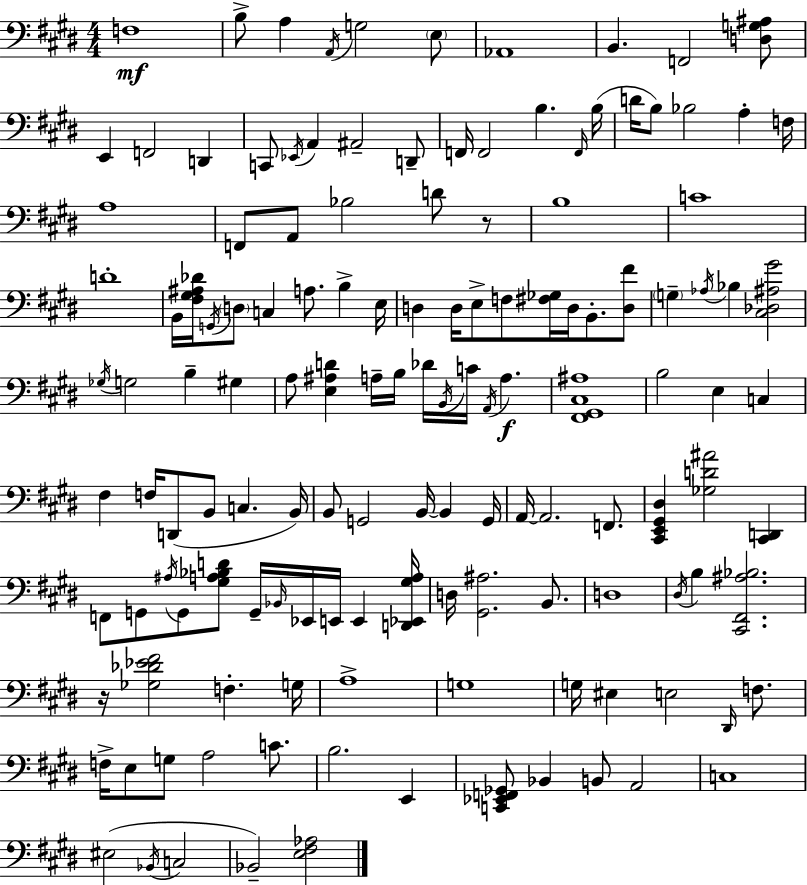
X:1
T:
M:4/4
L:1/8
K:E clef=bass
!mf!=F,8 | !accent!B, A,2 {/A,,/2} =G,4 E, | _A,,8 | B,,3 =F,,4 [=D,=G,^A,] |
E,,2 =F,,4 =D,,2 | =C,, {/_E,,/2} A,,2 !tenuto!^A,,4 !tenuto!=D,, | =F,,/2 =F,,4 B,3 {=F,,/2} (B,/2 | =D/2 B,) _B,4 .A,2 =F,/2 |
A,8 | =F,, A,, _B,4 =D z | B,8 | =C8 |
.=D8 | B,,/2 [F,G,^A,_D]/2 {/=G,,/2} =D, =C,2 =A,3/2 !accent!B,2 E,/2 | =D,2 =D,/2 !accent!E, =F, [^F,_G,]/2 =D,/2 .B,,3/2 [=D,^F] | !tenuto!=G,2 {/_A,/2} _B,2 [C,_D,^A,^G]4 |
{/_G,/2} =G,4 !tenuto!B,2 ^G,2 | A, [E,^A,=D]2 !tenuto!=A,/2 B,/2 _D/2 {/B,,/2} =C/2 {/=A,,/2} !f!=A,3 | [F,,G,,C,^A,]8 | B,4 E,2 =C,2 |
F,2 =F,/2 (=D,, B,, =C,3 B,,/2) | B,, =G,,4 B,,/2- B,,2 =G,,/2 | A,,/2- A,,6 =F,,3/2 | [C,,E,,G,,D,]2 [_G,=D^A]4 [C,,=D,,]2 |
=F,, =G,, {/^A,/2} =G,, [^G,=A,_B,=D] !tenuto!=G,,/2 {_B,,/2} _E,,/2 =E,,/2 =E,,2 [=D,,_E,,^G,=A,]/2 | =D,/2 [G,,^A,]6 B,,3/2 | =D,8 | {/D,/2} B,2 [C,,F,,^A,_B,]6 |
z/2 [_G,_D_EF]4 .=F,3 =G,/2 | !accent!A,8 | =G,8 | =G,/2 ^E,2 =E,4 {D,,/2} =F,3/2 |
!accent!=F,/2 E, =G, A,4 =C3/2 | B,6 E,,2 | [=C,,_E,,=F,,_G,,] _B,,2 =B,, A,,4 | =C,8 |
(^E,4 {/_B,,/2} =C,4 | !tenuto!_B,,4) [E,F,_A,]4 |]